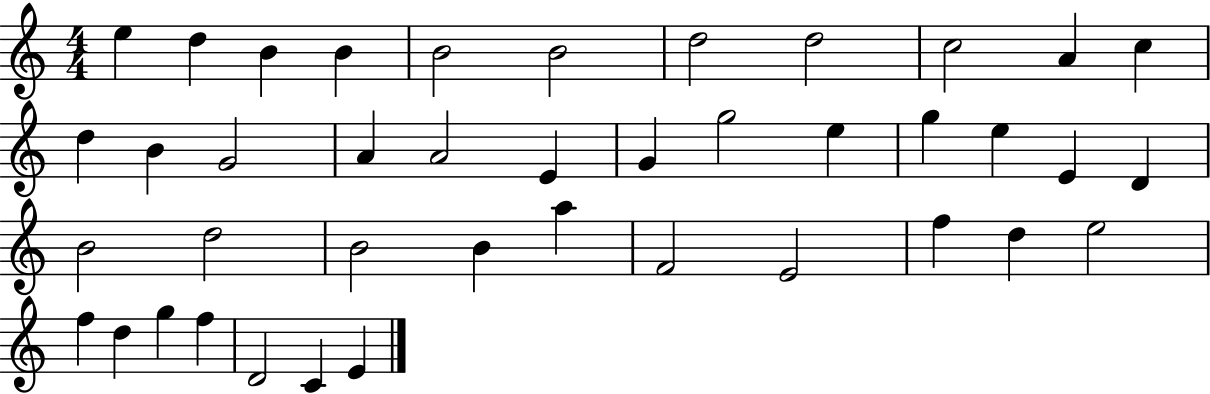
E5/q D5/q B4/q B4/q B4/h B4/h D5/h D5/h C5/h A4/q C5/q D5/q B4/q G4/h A4/q A4/h E4/q G4/q G5/h E5/q G5/q E5/q E4/q D4/q B4/h D5/h B4/h B4/q A5/q F4/h E4/h F5/q D5/q E5/h F5/q D5/q G5/q F5/q D4/h C4/q E4/q